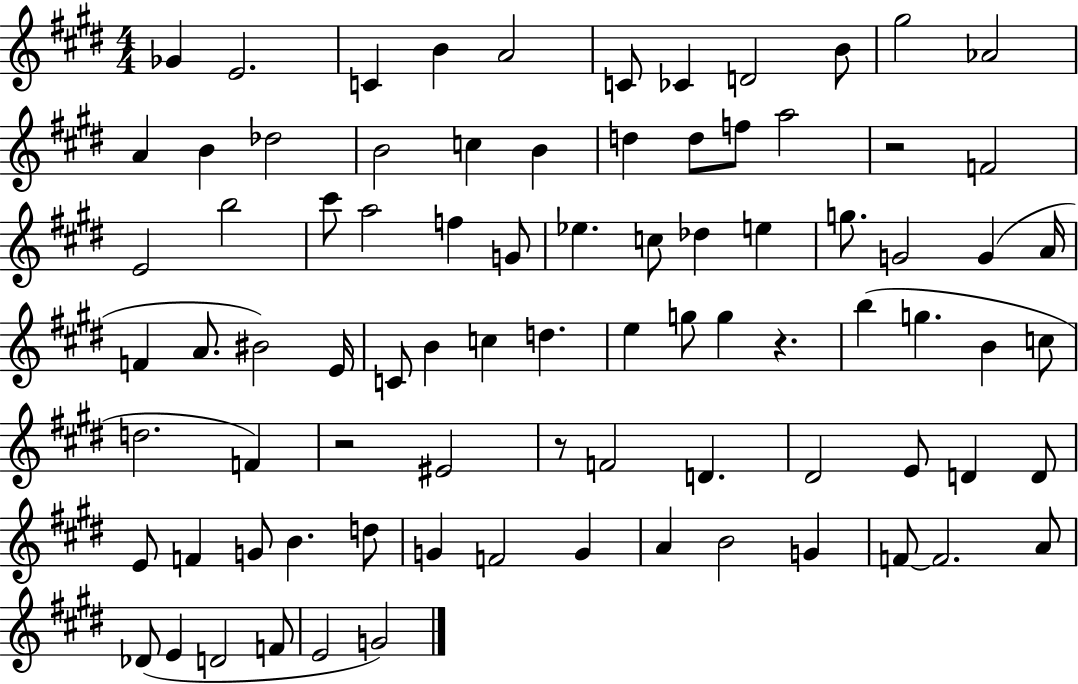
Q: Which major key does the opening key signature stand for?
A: E major